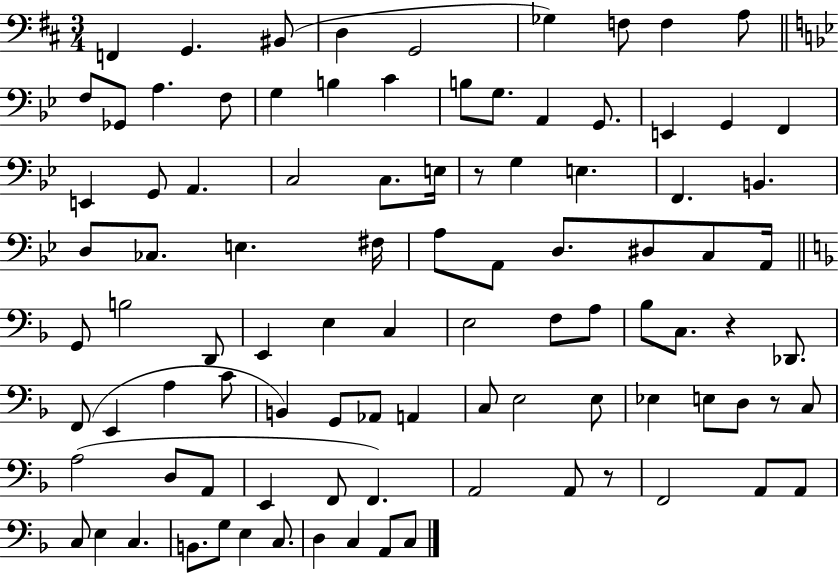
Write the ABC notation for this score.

X:1
T:
M:3/4
L:1/8
K:D clef=bass
=F,,2 G,,3 (^B,, | D,2 G,,4 | _G,2) =F, =F,2 A, ||
K:Bb clef=bass
F, _G,, A,3 F, | G,2 =B,2 C2 | =B, G,3/2 A,,2 G,,3/2 | =E,,2 G,,2 F,,2 |
=E,,2 G,, A,,3 | C,4 C,3/2 =E,/2 | z G,2 =E,3 | F,,3 =B,,3 |
D, _C,3/2 =E,3 ^F,/2 | A, A,, D,3/2 ^D, C, A,,/2 ||
K:Dm clef=bass
G,, =B,4 D,, | E,,2 E,2 C,2 | E,4 F, A, | B, C,3/2 z2 _D,,3/2 |
(F,, E,,2 A,2 C | =B,,2) G,, _A,, =A,,2 | C, E,4 E, | _E,2 =E, D, z C, |
(A,4 D, A,, | E,,2 F,, F,,3) | A,,4 A,, z | F,,4 A,, A,, |
C, E,2 C,3 | =B,,3/2 G, E,2 C,3/2 | D,2 C,2 A,, C, |]